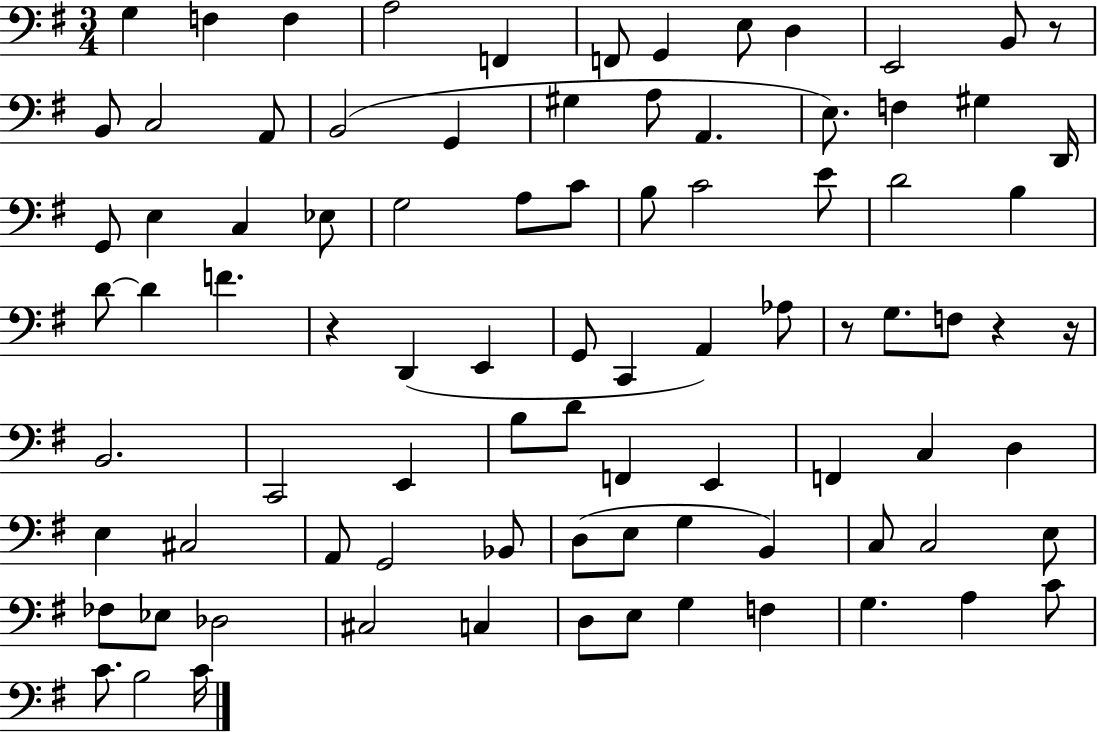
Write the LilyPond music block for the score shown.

{
  \clef bass
  \numericTimeSignature
  \time 3/4
  \key g \major
  g4 f4 f4 | a2 f,4 | f,8 g,4 e8 d4 | e,2 b,8 r8 | \break b,8 c2 a,8 | b,2( g,4 | gis4 a8 a,4. | e8.) f4 gis4 d,16 | \break g,8 e4 c4 ees8 | g2 a8 c'8 | b8 c'2 e'8 | d'2 b4 | \break d'8~ d'4 f'4. | r4 d,4( e,4 | g,8 c,4 a,4) aes8 | r8 g8. f8 r4 r16 | \break b,2. | c,2 e,4 | b8 d'8 f,4 e,4 | f,4 c4 d4 | \break e4 cis2 | a,8 g,2 bes,8 | d8( e8 g4 b,4) | c8 c2 e8 | \break fes8 ees8 des2 | cis2 c4 | d8 e8 g4 f4 | g4. a4 c'8 | \break c'8. b2 c'16 | \bar "|."
}